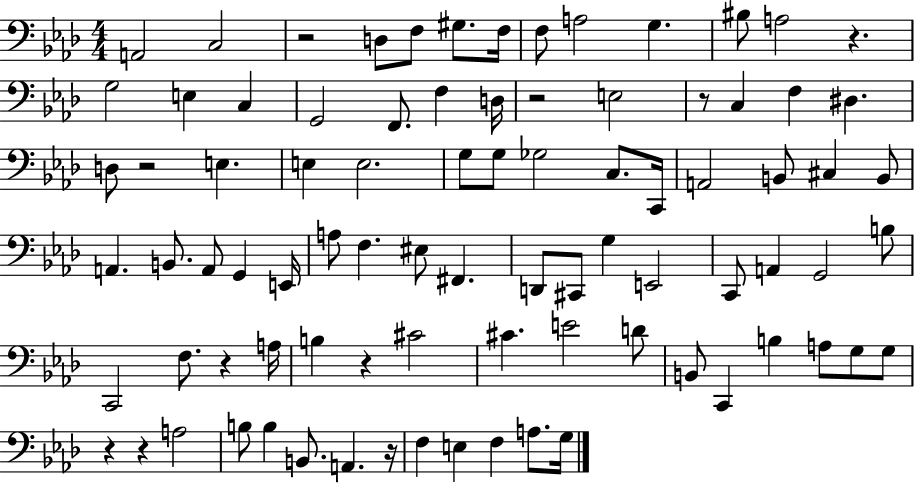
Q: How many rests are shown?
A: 10